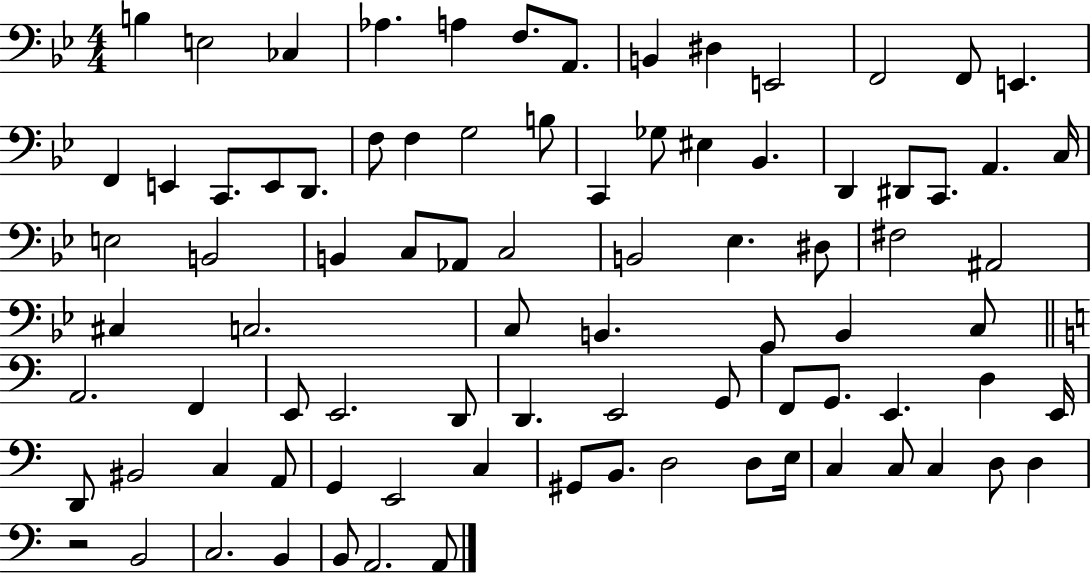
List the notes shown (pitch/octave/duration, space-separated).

B3/q E3/h Cb3/q Ab3/q. A3/q F3/e. A2/e. B2/q D#3/q E2/h F2/h F2/e E2/q. F2/q E2/q C2/e. E2/e D2/e. F3/e F3/q G3/h B3/e C2/q Gb3/e E#3/q Bb2/q. D2/q D#2/e C2/e. A2/q. C3/s E3/h B2/h B2/q C3/e Ab2/e C3/h B2/h Eb3/q. D#3/e F#3/h A#2/h C#3/q C3/h. C3/e B2/q. G2/e B2/q C3/e A2/h. F2/q E2/e E2/h. D2/e D2/q. E2/h G2/e F2/e G2/e. E2/q. D3/q E2/s D2/e B#2/h C3/q A2/e G2/q E2/h C3/q G#2/e B2/e. D3/h D3/e E3/s C3/q C3/e C3/q D3/e D3/q R/h B2/h C3/h. B2/q B2/e A2/h. A2/e